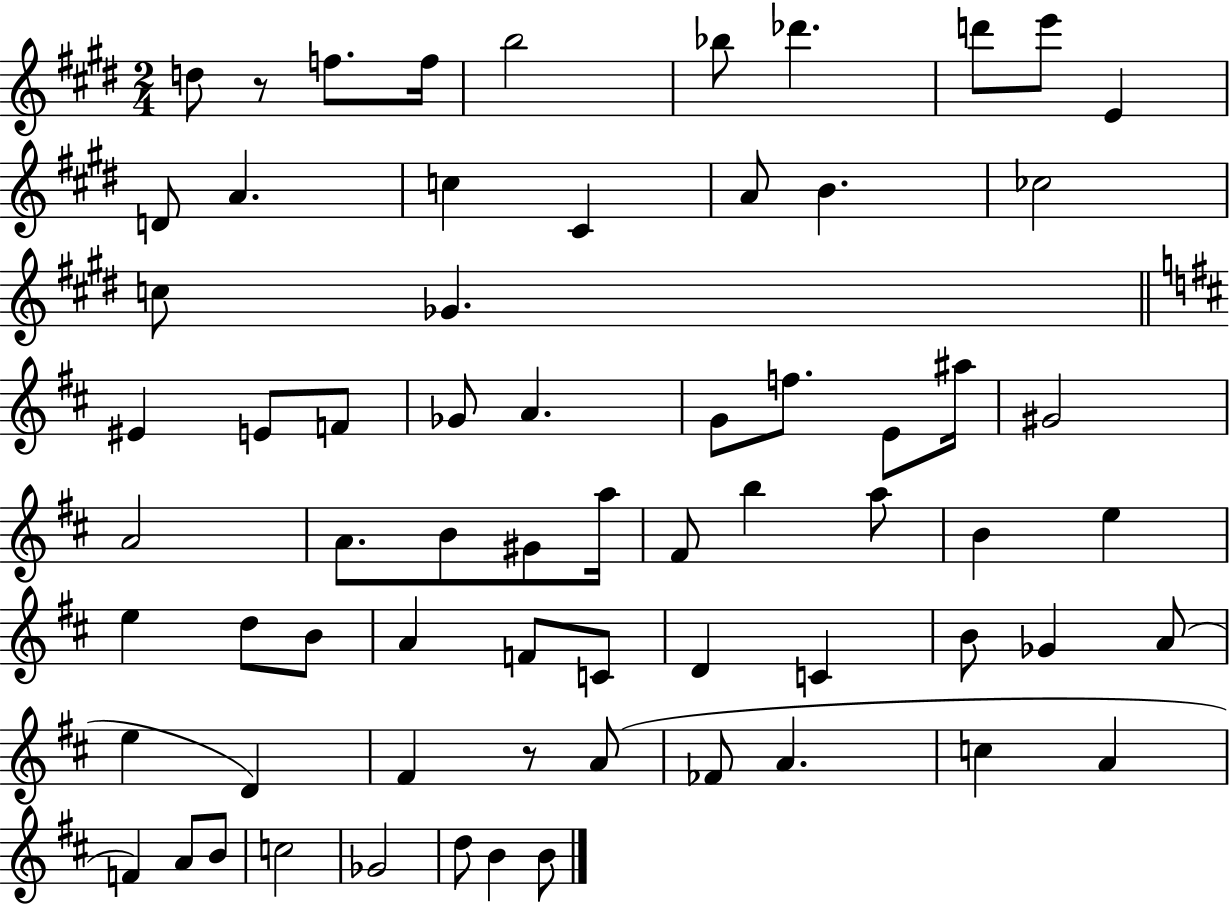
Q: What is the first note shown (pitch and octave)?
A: D5